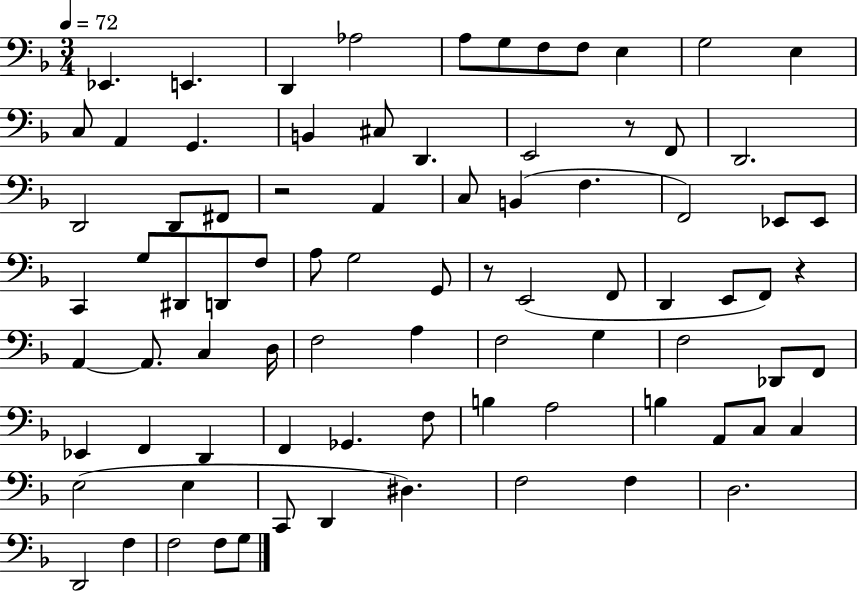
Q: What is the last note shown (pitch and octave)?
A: G3